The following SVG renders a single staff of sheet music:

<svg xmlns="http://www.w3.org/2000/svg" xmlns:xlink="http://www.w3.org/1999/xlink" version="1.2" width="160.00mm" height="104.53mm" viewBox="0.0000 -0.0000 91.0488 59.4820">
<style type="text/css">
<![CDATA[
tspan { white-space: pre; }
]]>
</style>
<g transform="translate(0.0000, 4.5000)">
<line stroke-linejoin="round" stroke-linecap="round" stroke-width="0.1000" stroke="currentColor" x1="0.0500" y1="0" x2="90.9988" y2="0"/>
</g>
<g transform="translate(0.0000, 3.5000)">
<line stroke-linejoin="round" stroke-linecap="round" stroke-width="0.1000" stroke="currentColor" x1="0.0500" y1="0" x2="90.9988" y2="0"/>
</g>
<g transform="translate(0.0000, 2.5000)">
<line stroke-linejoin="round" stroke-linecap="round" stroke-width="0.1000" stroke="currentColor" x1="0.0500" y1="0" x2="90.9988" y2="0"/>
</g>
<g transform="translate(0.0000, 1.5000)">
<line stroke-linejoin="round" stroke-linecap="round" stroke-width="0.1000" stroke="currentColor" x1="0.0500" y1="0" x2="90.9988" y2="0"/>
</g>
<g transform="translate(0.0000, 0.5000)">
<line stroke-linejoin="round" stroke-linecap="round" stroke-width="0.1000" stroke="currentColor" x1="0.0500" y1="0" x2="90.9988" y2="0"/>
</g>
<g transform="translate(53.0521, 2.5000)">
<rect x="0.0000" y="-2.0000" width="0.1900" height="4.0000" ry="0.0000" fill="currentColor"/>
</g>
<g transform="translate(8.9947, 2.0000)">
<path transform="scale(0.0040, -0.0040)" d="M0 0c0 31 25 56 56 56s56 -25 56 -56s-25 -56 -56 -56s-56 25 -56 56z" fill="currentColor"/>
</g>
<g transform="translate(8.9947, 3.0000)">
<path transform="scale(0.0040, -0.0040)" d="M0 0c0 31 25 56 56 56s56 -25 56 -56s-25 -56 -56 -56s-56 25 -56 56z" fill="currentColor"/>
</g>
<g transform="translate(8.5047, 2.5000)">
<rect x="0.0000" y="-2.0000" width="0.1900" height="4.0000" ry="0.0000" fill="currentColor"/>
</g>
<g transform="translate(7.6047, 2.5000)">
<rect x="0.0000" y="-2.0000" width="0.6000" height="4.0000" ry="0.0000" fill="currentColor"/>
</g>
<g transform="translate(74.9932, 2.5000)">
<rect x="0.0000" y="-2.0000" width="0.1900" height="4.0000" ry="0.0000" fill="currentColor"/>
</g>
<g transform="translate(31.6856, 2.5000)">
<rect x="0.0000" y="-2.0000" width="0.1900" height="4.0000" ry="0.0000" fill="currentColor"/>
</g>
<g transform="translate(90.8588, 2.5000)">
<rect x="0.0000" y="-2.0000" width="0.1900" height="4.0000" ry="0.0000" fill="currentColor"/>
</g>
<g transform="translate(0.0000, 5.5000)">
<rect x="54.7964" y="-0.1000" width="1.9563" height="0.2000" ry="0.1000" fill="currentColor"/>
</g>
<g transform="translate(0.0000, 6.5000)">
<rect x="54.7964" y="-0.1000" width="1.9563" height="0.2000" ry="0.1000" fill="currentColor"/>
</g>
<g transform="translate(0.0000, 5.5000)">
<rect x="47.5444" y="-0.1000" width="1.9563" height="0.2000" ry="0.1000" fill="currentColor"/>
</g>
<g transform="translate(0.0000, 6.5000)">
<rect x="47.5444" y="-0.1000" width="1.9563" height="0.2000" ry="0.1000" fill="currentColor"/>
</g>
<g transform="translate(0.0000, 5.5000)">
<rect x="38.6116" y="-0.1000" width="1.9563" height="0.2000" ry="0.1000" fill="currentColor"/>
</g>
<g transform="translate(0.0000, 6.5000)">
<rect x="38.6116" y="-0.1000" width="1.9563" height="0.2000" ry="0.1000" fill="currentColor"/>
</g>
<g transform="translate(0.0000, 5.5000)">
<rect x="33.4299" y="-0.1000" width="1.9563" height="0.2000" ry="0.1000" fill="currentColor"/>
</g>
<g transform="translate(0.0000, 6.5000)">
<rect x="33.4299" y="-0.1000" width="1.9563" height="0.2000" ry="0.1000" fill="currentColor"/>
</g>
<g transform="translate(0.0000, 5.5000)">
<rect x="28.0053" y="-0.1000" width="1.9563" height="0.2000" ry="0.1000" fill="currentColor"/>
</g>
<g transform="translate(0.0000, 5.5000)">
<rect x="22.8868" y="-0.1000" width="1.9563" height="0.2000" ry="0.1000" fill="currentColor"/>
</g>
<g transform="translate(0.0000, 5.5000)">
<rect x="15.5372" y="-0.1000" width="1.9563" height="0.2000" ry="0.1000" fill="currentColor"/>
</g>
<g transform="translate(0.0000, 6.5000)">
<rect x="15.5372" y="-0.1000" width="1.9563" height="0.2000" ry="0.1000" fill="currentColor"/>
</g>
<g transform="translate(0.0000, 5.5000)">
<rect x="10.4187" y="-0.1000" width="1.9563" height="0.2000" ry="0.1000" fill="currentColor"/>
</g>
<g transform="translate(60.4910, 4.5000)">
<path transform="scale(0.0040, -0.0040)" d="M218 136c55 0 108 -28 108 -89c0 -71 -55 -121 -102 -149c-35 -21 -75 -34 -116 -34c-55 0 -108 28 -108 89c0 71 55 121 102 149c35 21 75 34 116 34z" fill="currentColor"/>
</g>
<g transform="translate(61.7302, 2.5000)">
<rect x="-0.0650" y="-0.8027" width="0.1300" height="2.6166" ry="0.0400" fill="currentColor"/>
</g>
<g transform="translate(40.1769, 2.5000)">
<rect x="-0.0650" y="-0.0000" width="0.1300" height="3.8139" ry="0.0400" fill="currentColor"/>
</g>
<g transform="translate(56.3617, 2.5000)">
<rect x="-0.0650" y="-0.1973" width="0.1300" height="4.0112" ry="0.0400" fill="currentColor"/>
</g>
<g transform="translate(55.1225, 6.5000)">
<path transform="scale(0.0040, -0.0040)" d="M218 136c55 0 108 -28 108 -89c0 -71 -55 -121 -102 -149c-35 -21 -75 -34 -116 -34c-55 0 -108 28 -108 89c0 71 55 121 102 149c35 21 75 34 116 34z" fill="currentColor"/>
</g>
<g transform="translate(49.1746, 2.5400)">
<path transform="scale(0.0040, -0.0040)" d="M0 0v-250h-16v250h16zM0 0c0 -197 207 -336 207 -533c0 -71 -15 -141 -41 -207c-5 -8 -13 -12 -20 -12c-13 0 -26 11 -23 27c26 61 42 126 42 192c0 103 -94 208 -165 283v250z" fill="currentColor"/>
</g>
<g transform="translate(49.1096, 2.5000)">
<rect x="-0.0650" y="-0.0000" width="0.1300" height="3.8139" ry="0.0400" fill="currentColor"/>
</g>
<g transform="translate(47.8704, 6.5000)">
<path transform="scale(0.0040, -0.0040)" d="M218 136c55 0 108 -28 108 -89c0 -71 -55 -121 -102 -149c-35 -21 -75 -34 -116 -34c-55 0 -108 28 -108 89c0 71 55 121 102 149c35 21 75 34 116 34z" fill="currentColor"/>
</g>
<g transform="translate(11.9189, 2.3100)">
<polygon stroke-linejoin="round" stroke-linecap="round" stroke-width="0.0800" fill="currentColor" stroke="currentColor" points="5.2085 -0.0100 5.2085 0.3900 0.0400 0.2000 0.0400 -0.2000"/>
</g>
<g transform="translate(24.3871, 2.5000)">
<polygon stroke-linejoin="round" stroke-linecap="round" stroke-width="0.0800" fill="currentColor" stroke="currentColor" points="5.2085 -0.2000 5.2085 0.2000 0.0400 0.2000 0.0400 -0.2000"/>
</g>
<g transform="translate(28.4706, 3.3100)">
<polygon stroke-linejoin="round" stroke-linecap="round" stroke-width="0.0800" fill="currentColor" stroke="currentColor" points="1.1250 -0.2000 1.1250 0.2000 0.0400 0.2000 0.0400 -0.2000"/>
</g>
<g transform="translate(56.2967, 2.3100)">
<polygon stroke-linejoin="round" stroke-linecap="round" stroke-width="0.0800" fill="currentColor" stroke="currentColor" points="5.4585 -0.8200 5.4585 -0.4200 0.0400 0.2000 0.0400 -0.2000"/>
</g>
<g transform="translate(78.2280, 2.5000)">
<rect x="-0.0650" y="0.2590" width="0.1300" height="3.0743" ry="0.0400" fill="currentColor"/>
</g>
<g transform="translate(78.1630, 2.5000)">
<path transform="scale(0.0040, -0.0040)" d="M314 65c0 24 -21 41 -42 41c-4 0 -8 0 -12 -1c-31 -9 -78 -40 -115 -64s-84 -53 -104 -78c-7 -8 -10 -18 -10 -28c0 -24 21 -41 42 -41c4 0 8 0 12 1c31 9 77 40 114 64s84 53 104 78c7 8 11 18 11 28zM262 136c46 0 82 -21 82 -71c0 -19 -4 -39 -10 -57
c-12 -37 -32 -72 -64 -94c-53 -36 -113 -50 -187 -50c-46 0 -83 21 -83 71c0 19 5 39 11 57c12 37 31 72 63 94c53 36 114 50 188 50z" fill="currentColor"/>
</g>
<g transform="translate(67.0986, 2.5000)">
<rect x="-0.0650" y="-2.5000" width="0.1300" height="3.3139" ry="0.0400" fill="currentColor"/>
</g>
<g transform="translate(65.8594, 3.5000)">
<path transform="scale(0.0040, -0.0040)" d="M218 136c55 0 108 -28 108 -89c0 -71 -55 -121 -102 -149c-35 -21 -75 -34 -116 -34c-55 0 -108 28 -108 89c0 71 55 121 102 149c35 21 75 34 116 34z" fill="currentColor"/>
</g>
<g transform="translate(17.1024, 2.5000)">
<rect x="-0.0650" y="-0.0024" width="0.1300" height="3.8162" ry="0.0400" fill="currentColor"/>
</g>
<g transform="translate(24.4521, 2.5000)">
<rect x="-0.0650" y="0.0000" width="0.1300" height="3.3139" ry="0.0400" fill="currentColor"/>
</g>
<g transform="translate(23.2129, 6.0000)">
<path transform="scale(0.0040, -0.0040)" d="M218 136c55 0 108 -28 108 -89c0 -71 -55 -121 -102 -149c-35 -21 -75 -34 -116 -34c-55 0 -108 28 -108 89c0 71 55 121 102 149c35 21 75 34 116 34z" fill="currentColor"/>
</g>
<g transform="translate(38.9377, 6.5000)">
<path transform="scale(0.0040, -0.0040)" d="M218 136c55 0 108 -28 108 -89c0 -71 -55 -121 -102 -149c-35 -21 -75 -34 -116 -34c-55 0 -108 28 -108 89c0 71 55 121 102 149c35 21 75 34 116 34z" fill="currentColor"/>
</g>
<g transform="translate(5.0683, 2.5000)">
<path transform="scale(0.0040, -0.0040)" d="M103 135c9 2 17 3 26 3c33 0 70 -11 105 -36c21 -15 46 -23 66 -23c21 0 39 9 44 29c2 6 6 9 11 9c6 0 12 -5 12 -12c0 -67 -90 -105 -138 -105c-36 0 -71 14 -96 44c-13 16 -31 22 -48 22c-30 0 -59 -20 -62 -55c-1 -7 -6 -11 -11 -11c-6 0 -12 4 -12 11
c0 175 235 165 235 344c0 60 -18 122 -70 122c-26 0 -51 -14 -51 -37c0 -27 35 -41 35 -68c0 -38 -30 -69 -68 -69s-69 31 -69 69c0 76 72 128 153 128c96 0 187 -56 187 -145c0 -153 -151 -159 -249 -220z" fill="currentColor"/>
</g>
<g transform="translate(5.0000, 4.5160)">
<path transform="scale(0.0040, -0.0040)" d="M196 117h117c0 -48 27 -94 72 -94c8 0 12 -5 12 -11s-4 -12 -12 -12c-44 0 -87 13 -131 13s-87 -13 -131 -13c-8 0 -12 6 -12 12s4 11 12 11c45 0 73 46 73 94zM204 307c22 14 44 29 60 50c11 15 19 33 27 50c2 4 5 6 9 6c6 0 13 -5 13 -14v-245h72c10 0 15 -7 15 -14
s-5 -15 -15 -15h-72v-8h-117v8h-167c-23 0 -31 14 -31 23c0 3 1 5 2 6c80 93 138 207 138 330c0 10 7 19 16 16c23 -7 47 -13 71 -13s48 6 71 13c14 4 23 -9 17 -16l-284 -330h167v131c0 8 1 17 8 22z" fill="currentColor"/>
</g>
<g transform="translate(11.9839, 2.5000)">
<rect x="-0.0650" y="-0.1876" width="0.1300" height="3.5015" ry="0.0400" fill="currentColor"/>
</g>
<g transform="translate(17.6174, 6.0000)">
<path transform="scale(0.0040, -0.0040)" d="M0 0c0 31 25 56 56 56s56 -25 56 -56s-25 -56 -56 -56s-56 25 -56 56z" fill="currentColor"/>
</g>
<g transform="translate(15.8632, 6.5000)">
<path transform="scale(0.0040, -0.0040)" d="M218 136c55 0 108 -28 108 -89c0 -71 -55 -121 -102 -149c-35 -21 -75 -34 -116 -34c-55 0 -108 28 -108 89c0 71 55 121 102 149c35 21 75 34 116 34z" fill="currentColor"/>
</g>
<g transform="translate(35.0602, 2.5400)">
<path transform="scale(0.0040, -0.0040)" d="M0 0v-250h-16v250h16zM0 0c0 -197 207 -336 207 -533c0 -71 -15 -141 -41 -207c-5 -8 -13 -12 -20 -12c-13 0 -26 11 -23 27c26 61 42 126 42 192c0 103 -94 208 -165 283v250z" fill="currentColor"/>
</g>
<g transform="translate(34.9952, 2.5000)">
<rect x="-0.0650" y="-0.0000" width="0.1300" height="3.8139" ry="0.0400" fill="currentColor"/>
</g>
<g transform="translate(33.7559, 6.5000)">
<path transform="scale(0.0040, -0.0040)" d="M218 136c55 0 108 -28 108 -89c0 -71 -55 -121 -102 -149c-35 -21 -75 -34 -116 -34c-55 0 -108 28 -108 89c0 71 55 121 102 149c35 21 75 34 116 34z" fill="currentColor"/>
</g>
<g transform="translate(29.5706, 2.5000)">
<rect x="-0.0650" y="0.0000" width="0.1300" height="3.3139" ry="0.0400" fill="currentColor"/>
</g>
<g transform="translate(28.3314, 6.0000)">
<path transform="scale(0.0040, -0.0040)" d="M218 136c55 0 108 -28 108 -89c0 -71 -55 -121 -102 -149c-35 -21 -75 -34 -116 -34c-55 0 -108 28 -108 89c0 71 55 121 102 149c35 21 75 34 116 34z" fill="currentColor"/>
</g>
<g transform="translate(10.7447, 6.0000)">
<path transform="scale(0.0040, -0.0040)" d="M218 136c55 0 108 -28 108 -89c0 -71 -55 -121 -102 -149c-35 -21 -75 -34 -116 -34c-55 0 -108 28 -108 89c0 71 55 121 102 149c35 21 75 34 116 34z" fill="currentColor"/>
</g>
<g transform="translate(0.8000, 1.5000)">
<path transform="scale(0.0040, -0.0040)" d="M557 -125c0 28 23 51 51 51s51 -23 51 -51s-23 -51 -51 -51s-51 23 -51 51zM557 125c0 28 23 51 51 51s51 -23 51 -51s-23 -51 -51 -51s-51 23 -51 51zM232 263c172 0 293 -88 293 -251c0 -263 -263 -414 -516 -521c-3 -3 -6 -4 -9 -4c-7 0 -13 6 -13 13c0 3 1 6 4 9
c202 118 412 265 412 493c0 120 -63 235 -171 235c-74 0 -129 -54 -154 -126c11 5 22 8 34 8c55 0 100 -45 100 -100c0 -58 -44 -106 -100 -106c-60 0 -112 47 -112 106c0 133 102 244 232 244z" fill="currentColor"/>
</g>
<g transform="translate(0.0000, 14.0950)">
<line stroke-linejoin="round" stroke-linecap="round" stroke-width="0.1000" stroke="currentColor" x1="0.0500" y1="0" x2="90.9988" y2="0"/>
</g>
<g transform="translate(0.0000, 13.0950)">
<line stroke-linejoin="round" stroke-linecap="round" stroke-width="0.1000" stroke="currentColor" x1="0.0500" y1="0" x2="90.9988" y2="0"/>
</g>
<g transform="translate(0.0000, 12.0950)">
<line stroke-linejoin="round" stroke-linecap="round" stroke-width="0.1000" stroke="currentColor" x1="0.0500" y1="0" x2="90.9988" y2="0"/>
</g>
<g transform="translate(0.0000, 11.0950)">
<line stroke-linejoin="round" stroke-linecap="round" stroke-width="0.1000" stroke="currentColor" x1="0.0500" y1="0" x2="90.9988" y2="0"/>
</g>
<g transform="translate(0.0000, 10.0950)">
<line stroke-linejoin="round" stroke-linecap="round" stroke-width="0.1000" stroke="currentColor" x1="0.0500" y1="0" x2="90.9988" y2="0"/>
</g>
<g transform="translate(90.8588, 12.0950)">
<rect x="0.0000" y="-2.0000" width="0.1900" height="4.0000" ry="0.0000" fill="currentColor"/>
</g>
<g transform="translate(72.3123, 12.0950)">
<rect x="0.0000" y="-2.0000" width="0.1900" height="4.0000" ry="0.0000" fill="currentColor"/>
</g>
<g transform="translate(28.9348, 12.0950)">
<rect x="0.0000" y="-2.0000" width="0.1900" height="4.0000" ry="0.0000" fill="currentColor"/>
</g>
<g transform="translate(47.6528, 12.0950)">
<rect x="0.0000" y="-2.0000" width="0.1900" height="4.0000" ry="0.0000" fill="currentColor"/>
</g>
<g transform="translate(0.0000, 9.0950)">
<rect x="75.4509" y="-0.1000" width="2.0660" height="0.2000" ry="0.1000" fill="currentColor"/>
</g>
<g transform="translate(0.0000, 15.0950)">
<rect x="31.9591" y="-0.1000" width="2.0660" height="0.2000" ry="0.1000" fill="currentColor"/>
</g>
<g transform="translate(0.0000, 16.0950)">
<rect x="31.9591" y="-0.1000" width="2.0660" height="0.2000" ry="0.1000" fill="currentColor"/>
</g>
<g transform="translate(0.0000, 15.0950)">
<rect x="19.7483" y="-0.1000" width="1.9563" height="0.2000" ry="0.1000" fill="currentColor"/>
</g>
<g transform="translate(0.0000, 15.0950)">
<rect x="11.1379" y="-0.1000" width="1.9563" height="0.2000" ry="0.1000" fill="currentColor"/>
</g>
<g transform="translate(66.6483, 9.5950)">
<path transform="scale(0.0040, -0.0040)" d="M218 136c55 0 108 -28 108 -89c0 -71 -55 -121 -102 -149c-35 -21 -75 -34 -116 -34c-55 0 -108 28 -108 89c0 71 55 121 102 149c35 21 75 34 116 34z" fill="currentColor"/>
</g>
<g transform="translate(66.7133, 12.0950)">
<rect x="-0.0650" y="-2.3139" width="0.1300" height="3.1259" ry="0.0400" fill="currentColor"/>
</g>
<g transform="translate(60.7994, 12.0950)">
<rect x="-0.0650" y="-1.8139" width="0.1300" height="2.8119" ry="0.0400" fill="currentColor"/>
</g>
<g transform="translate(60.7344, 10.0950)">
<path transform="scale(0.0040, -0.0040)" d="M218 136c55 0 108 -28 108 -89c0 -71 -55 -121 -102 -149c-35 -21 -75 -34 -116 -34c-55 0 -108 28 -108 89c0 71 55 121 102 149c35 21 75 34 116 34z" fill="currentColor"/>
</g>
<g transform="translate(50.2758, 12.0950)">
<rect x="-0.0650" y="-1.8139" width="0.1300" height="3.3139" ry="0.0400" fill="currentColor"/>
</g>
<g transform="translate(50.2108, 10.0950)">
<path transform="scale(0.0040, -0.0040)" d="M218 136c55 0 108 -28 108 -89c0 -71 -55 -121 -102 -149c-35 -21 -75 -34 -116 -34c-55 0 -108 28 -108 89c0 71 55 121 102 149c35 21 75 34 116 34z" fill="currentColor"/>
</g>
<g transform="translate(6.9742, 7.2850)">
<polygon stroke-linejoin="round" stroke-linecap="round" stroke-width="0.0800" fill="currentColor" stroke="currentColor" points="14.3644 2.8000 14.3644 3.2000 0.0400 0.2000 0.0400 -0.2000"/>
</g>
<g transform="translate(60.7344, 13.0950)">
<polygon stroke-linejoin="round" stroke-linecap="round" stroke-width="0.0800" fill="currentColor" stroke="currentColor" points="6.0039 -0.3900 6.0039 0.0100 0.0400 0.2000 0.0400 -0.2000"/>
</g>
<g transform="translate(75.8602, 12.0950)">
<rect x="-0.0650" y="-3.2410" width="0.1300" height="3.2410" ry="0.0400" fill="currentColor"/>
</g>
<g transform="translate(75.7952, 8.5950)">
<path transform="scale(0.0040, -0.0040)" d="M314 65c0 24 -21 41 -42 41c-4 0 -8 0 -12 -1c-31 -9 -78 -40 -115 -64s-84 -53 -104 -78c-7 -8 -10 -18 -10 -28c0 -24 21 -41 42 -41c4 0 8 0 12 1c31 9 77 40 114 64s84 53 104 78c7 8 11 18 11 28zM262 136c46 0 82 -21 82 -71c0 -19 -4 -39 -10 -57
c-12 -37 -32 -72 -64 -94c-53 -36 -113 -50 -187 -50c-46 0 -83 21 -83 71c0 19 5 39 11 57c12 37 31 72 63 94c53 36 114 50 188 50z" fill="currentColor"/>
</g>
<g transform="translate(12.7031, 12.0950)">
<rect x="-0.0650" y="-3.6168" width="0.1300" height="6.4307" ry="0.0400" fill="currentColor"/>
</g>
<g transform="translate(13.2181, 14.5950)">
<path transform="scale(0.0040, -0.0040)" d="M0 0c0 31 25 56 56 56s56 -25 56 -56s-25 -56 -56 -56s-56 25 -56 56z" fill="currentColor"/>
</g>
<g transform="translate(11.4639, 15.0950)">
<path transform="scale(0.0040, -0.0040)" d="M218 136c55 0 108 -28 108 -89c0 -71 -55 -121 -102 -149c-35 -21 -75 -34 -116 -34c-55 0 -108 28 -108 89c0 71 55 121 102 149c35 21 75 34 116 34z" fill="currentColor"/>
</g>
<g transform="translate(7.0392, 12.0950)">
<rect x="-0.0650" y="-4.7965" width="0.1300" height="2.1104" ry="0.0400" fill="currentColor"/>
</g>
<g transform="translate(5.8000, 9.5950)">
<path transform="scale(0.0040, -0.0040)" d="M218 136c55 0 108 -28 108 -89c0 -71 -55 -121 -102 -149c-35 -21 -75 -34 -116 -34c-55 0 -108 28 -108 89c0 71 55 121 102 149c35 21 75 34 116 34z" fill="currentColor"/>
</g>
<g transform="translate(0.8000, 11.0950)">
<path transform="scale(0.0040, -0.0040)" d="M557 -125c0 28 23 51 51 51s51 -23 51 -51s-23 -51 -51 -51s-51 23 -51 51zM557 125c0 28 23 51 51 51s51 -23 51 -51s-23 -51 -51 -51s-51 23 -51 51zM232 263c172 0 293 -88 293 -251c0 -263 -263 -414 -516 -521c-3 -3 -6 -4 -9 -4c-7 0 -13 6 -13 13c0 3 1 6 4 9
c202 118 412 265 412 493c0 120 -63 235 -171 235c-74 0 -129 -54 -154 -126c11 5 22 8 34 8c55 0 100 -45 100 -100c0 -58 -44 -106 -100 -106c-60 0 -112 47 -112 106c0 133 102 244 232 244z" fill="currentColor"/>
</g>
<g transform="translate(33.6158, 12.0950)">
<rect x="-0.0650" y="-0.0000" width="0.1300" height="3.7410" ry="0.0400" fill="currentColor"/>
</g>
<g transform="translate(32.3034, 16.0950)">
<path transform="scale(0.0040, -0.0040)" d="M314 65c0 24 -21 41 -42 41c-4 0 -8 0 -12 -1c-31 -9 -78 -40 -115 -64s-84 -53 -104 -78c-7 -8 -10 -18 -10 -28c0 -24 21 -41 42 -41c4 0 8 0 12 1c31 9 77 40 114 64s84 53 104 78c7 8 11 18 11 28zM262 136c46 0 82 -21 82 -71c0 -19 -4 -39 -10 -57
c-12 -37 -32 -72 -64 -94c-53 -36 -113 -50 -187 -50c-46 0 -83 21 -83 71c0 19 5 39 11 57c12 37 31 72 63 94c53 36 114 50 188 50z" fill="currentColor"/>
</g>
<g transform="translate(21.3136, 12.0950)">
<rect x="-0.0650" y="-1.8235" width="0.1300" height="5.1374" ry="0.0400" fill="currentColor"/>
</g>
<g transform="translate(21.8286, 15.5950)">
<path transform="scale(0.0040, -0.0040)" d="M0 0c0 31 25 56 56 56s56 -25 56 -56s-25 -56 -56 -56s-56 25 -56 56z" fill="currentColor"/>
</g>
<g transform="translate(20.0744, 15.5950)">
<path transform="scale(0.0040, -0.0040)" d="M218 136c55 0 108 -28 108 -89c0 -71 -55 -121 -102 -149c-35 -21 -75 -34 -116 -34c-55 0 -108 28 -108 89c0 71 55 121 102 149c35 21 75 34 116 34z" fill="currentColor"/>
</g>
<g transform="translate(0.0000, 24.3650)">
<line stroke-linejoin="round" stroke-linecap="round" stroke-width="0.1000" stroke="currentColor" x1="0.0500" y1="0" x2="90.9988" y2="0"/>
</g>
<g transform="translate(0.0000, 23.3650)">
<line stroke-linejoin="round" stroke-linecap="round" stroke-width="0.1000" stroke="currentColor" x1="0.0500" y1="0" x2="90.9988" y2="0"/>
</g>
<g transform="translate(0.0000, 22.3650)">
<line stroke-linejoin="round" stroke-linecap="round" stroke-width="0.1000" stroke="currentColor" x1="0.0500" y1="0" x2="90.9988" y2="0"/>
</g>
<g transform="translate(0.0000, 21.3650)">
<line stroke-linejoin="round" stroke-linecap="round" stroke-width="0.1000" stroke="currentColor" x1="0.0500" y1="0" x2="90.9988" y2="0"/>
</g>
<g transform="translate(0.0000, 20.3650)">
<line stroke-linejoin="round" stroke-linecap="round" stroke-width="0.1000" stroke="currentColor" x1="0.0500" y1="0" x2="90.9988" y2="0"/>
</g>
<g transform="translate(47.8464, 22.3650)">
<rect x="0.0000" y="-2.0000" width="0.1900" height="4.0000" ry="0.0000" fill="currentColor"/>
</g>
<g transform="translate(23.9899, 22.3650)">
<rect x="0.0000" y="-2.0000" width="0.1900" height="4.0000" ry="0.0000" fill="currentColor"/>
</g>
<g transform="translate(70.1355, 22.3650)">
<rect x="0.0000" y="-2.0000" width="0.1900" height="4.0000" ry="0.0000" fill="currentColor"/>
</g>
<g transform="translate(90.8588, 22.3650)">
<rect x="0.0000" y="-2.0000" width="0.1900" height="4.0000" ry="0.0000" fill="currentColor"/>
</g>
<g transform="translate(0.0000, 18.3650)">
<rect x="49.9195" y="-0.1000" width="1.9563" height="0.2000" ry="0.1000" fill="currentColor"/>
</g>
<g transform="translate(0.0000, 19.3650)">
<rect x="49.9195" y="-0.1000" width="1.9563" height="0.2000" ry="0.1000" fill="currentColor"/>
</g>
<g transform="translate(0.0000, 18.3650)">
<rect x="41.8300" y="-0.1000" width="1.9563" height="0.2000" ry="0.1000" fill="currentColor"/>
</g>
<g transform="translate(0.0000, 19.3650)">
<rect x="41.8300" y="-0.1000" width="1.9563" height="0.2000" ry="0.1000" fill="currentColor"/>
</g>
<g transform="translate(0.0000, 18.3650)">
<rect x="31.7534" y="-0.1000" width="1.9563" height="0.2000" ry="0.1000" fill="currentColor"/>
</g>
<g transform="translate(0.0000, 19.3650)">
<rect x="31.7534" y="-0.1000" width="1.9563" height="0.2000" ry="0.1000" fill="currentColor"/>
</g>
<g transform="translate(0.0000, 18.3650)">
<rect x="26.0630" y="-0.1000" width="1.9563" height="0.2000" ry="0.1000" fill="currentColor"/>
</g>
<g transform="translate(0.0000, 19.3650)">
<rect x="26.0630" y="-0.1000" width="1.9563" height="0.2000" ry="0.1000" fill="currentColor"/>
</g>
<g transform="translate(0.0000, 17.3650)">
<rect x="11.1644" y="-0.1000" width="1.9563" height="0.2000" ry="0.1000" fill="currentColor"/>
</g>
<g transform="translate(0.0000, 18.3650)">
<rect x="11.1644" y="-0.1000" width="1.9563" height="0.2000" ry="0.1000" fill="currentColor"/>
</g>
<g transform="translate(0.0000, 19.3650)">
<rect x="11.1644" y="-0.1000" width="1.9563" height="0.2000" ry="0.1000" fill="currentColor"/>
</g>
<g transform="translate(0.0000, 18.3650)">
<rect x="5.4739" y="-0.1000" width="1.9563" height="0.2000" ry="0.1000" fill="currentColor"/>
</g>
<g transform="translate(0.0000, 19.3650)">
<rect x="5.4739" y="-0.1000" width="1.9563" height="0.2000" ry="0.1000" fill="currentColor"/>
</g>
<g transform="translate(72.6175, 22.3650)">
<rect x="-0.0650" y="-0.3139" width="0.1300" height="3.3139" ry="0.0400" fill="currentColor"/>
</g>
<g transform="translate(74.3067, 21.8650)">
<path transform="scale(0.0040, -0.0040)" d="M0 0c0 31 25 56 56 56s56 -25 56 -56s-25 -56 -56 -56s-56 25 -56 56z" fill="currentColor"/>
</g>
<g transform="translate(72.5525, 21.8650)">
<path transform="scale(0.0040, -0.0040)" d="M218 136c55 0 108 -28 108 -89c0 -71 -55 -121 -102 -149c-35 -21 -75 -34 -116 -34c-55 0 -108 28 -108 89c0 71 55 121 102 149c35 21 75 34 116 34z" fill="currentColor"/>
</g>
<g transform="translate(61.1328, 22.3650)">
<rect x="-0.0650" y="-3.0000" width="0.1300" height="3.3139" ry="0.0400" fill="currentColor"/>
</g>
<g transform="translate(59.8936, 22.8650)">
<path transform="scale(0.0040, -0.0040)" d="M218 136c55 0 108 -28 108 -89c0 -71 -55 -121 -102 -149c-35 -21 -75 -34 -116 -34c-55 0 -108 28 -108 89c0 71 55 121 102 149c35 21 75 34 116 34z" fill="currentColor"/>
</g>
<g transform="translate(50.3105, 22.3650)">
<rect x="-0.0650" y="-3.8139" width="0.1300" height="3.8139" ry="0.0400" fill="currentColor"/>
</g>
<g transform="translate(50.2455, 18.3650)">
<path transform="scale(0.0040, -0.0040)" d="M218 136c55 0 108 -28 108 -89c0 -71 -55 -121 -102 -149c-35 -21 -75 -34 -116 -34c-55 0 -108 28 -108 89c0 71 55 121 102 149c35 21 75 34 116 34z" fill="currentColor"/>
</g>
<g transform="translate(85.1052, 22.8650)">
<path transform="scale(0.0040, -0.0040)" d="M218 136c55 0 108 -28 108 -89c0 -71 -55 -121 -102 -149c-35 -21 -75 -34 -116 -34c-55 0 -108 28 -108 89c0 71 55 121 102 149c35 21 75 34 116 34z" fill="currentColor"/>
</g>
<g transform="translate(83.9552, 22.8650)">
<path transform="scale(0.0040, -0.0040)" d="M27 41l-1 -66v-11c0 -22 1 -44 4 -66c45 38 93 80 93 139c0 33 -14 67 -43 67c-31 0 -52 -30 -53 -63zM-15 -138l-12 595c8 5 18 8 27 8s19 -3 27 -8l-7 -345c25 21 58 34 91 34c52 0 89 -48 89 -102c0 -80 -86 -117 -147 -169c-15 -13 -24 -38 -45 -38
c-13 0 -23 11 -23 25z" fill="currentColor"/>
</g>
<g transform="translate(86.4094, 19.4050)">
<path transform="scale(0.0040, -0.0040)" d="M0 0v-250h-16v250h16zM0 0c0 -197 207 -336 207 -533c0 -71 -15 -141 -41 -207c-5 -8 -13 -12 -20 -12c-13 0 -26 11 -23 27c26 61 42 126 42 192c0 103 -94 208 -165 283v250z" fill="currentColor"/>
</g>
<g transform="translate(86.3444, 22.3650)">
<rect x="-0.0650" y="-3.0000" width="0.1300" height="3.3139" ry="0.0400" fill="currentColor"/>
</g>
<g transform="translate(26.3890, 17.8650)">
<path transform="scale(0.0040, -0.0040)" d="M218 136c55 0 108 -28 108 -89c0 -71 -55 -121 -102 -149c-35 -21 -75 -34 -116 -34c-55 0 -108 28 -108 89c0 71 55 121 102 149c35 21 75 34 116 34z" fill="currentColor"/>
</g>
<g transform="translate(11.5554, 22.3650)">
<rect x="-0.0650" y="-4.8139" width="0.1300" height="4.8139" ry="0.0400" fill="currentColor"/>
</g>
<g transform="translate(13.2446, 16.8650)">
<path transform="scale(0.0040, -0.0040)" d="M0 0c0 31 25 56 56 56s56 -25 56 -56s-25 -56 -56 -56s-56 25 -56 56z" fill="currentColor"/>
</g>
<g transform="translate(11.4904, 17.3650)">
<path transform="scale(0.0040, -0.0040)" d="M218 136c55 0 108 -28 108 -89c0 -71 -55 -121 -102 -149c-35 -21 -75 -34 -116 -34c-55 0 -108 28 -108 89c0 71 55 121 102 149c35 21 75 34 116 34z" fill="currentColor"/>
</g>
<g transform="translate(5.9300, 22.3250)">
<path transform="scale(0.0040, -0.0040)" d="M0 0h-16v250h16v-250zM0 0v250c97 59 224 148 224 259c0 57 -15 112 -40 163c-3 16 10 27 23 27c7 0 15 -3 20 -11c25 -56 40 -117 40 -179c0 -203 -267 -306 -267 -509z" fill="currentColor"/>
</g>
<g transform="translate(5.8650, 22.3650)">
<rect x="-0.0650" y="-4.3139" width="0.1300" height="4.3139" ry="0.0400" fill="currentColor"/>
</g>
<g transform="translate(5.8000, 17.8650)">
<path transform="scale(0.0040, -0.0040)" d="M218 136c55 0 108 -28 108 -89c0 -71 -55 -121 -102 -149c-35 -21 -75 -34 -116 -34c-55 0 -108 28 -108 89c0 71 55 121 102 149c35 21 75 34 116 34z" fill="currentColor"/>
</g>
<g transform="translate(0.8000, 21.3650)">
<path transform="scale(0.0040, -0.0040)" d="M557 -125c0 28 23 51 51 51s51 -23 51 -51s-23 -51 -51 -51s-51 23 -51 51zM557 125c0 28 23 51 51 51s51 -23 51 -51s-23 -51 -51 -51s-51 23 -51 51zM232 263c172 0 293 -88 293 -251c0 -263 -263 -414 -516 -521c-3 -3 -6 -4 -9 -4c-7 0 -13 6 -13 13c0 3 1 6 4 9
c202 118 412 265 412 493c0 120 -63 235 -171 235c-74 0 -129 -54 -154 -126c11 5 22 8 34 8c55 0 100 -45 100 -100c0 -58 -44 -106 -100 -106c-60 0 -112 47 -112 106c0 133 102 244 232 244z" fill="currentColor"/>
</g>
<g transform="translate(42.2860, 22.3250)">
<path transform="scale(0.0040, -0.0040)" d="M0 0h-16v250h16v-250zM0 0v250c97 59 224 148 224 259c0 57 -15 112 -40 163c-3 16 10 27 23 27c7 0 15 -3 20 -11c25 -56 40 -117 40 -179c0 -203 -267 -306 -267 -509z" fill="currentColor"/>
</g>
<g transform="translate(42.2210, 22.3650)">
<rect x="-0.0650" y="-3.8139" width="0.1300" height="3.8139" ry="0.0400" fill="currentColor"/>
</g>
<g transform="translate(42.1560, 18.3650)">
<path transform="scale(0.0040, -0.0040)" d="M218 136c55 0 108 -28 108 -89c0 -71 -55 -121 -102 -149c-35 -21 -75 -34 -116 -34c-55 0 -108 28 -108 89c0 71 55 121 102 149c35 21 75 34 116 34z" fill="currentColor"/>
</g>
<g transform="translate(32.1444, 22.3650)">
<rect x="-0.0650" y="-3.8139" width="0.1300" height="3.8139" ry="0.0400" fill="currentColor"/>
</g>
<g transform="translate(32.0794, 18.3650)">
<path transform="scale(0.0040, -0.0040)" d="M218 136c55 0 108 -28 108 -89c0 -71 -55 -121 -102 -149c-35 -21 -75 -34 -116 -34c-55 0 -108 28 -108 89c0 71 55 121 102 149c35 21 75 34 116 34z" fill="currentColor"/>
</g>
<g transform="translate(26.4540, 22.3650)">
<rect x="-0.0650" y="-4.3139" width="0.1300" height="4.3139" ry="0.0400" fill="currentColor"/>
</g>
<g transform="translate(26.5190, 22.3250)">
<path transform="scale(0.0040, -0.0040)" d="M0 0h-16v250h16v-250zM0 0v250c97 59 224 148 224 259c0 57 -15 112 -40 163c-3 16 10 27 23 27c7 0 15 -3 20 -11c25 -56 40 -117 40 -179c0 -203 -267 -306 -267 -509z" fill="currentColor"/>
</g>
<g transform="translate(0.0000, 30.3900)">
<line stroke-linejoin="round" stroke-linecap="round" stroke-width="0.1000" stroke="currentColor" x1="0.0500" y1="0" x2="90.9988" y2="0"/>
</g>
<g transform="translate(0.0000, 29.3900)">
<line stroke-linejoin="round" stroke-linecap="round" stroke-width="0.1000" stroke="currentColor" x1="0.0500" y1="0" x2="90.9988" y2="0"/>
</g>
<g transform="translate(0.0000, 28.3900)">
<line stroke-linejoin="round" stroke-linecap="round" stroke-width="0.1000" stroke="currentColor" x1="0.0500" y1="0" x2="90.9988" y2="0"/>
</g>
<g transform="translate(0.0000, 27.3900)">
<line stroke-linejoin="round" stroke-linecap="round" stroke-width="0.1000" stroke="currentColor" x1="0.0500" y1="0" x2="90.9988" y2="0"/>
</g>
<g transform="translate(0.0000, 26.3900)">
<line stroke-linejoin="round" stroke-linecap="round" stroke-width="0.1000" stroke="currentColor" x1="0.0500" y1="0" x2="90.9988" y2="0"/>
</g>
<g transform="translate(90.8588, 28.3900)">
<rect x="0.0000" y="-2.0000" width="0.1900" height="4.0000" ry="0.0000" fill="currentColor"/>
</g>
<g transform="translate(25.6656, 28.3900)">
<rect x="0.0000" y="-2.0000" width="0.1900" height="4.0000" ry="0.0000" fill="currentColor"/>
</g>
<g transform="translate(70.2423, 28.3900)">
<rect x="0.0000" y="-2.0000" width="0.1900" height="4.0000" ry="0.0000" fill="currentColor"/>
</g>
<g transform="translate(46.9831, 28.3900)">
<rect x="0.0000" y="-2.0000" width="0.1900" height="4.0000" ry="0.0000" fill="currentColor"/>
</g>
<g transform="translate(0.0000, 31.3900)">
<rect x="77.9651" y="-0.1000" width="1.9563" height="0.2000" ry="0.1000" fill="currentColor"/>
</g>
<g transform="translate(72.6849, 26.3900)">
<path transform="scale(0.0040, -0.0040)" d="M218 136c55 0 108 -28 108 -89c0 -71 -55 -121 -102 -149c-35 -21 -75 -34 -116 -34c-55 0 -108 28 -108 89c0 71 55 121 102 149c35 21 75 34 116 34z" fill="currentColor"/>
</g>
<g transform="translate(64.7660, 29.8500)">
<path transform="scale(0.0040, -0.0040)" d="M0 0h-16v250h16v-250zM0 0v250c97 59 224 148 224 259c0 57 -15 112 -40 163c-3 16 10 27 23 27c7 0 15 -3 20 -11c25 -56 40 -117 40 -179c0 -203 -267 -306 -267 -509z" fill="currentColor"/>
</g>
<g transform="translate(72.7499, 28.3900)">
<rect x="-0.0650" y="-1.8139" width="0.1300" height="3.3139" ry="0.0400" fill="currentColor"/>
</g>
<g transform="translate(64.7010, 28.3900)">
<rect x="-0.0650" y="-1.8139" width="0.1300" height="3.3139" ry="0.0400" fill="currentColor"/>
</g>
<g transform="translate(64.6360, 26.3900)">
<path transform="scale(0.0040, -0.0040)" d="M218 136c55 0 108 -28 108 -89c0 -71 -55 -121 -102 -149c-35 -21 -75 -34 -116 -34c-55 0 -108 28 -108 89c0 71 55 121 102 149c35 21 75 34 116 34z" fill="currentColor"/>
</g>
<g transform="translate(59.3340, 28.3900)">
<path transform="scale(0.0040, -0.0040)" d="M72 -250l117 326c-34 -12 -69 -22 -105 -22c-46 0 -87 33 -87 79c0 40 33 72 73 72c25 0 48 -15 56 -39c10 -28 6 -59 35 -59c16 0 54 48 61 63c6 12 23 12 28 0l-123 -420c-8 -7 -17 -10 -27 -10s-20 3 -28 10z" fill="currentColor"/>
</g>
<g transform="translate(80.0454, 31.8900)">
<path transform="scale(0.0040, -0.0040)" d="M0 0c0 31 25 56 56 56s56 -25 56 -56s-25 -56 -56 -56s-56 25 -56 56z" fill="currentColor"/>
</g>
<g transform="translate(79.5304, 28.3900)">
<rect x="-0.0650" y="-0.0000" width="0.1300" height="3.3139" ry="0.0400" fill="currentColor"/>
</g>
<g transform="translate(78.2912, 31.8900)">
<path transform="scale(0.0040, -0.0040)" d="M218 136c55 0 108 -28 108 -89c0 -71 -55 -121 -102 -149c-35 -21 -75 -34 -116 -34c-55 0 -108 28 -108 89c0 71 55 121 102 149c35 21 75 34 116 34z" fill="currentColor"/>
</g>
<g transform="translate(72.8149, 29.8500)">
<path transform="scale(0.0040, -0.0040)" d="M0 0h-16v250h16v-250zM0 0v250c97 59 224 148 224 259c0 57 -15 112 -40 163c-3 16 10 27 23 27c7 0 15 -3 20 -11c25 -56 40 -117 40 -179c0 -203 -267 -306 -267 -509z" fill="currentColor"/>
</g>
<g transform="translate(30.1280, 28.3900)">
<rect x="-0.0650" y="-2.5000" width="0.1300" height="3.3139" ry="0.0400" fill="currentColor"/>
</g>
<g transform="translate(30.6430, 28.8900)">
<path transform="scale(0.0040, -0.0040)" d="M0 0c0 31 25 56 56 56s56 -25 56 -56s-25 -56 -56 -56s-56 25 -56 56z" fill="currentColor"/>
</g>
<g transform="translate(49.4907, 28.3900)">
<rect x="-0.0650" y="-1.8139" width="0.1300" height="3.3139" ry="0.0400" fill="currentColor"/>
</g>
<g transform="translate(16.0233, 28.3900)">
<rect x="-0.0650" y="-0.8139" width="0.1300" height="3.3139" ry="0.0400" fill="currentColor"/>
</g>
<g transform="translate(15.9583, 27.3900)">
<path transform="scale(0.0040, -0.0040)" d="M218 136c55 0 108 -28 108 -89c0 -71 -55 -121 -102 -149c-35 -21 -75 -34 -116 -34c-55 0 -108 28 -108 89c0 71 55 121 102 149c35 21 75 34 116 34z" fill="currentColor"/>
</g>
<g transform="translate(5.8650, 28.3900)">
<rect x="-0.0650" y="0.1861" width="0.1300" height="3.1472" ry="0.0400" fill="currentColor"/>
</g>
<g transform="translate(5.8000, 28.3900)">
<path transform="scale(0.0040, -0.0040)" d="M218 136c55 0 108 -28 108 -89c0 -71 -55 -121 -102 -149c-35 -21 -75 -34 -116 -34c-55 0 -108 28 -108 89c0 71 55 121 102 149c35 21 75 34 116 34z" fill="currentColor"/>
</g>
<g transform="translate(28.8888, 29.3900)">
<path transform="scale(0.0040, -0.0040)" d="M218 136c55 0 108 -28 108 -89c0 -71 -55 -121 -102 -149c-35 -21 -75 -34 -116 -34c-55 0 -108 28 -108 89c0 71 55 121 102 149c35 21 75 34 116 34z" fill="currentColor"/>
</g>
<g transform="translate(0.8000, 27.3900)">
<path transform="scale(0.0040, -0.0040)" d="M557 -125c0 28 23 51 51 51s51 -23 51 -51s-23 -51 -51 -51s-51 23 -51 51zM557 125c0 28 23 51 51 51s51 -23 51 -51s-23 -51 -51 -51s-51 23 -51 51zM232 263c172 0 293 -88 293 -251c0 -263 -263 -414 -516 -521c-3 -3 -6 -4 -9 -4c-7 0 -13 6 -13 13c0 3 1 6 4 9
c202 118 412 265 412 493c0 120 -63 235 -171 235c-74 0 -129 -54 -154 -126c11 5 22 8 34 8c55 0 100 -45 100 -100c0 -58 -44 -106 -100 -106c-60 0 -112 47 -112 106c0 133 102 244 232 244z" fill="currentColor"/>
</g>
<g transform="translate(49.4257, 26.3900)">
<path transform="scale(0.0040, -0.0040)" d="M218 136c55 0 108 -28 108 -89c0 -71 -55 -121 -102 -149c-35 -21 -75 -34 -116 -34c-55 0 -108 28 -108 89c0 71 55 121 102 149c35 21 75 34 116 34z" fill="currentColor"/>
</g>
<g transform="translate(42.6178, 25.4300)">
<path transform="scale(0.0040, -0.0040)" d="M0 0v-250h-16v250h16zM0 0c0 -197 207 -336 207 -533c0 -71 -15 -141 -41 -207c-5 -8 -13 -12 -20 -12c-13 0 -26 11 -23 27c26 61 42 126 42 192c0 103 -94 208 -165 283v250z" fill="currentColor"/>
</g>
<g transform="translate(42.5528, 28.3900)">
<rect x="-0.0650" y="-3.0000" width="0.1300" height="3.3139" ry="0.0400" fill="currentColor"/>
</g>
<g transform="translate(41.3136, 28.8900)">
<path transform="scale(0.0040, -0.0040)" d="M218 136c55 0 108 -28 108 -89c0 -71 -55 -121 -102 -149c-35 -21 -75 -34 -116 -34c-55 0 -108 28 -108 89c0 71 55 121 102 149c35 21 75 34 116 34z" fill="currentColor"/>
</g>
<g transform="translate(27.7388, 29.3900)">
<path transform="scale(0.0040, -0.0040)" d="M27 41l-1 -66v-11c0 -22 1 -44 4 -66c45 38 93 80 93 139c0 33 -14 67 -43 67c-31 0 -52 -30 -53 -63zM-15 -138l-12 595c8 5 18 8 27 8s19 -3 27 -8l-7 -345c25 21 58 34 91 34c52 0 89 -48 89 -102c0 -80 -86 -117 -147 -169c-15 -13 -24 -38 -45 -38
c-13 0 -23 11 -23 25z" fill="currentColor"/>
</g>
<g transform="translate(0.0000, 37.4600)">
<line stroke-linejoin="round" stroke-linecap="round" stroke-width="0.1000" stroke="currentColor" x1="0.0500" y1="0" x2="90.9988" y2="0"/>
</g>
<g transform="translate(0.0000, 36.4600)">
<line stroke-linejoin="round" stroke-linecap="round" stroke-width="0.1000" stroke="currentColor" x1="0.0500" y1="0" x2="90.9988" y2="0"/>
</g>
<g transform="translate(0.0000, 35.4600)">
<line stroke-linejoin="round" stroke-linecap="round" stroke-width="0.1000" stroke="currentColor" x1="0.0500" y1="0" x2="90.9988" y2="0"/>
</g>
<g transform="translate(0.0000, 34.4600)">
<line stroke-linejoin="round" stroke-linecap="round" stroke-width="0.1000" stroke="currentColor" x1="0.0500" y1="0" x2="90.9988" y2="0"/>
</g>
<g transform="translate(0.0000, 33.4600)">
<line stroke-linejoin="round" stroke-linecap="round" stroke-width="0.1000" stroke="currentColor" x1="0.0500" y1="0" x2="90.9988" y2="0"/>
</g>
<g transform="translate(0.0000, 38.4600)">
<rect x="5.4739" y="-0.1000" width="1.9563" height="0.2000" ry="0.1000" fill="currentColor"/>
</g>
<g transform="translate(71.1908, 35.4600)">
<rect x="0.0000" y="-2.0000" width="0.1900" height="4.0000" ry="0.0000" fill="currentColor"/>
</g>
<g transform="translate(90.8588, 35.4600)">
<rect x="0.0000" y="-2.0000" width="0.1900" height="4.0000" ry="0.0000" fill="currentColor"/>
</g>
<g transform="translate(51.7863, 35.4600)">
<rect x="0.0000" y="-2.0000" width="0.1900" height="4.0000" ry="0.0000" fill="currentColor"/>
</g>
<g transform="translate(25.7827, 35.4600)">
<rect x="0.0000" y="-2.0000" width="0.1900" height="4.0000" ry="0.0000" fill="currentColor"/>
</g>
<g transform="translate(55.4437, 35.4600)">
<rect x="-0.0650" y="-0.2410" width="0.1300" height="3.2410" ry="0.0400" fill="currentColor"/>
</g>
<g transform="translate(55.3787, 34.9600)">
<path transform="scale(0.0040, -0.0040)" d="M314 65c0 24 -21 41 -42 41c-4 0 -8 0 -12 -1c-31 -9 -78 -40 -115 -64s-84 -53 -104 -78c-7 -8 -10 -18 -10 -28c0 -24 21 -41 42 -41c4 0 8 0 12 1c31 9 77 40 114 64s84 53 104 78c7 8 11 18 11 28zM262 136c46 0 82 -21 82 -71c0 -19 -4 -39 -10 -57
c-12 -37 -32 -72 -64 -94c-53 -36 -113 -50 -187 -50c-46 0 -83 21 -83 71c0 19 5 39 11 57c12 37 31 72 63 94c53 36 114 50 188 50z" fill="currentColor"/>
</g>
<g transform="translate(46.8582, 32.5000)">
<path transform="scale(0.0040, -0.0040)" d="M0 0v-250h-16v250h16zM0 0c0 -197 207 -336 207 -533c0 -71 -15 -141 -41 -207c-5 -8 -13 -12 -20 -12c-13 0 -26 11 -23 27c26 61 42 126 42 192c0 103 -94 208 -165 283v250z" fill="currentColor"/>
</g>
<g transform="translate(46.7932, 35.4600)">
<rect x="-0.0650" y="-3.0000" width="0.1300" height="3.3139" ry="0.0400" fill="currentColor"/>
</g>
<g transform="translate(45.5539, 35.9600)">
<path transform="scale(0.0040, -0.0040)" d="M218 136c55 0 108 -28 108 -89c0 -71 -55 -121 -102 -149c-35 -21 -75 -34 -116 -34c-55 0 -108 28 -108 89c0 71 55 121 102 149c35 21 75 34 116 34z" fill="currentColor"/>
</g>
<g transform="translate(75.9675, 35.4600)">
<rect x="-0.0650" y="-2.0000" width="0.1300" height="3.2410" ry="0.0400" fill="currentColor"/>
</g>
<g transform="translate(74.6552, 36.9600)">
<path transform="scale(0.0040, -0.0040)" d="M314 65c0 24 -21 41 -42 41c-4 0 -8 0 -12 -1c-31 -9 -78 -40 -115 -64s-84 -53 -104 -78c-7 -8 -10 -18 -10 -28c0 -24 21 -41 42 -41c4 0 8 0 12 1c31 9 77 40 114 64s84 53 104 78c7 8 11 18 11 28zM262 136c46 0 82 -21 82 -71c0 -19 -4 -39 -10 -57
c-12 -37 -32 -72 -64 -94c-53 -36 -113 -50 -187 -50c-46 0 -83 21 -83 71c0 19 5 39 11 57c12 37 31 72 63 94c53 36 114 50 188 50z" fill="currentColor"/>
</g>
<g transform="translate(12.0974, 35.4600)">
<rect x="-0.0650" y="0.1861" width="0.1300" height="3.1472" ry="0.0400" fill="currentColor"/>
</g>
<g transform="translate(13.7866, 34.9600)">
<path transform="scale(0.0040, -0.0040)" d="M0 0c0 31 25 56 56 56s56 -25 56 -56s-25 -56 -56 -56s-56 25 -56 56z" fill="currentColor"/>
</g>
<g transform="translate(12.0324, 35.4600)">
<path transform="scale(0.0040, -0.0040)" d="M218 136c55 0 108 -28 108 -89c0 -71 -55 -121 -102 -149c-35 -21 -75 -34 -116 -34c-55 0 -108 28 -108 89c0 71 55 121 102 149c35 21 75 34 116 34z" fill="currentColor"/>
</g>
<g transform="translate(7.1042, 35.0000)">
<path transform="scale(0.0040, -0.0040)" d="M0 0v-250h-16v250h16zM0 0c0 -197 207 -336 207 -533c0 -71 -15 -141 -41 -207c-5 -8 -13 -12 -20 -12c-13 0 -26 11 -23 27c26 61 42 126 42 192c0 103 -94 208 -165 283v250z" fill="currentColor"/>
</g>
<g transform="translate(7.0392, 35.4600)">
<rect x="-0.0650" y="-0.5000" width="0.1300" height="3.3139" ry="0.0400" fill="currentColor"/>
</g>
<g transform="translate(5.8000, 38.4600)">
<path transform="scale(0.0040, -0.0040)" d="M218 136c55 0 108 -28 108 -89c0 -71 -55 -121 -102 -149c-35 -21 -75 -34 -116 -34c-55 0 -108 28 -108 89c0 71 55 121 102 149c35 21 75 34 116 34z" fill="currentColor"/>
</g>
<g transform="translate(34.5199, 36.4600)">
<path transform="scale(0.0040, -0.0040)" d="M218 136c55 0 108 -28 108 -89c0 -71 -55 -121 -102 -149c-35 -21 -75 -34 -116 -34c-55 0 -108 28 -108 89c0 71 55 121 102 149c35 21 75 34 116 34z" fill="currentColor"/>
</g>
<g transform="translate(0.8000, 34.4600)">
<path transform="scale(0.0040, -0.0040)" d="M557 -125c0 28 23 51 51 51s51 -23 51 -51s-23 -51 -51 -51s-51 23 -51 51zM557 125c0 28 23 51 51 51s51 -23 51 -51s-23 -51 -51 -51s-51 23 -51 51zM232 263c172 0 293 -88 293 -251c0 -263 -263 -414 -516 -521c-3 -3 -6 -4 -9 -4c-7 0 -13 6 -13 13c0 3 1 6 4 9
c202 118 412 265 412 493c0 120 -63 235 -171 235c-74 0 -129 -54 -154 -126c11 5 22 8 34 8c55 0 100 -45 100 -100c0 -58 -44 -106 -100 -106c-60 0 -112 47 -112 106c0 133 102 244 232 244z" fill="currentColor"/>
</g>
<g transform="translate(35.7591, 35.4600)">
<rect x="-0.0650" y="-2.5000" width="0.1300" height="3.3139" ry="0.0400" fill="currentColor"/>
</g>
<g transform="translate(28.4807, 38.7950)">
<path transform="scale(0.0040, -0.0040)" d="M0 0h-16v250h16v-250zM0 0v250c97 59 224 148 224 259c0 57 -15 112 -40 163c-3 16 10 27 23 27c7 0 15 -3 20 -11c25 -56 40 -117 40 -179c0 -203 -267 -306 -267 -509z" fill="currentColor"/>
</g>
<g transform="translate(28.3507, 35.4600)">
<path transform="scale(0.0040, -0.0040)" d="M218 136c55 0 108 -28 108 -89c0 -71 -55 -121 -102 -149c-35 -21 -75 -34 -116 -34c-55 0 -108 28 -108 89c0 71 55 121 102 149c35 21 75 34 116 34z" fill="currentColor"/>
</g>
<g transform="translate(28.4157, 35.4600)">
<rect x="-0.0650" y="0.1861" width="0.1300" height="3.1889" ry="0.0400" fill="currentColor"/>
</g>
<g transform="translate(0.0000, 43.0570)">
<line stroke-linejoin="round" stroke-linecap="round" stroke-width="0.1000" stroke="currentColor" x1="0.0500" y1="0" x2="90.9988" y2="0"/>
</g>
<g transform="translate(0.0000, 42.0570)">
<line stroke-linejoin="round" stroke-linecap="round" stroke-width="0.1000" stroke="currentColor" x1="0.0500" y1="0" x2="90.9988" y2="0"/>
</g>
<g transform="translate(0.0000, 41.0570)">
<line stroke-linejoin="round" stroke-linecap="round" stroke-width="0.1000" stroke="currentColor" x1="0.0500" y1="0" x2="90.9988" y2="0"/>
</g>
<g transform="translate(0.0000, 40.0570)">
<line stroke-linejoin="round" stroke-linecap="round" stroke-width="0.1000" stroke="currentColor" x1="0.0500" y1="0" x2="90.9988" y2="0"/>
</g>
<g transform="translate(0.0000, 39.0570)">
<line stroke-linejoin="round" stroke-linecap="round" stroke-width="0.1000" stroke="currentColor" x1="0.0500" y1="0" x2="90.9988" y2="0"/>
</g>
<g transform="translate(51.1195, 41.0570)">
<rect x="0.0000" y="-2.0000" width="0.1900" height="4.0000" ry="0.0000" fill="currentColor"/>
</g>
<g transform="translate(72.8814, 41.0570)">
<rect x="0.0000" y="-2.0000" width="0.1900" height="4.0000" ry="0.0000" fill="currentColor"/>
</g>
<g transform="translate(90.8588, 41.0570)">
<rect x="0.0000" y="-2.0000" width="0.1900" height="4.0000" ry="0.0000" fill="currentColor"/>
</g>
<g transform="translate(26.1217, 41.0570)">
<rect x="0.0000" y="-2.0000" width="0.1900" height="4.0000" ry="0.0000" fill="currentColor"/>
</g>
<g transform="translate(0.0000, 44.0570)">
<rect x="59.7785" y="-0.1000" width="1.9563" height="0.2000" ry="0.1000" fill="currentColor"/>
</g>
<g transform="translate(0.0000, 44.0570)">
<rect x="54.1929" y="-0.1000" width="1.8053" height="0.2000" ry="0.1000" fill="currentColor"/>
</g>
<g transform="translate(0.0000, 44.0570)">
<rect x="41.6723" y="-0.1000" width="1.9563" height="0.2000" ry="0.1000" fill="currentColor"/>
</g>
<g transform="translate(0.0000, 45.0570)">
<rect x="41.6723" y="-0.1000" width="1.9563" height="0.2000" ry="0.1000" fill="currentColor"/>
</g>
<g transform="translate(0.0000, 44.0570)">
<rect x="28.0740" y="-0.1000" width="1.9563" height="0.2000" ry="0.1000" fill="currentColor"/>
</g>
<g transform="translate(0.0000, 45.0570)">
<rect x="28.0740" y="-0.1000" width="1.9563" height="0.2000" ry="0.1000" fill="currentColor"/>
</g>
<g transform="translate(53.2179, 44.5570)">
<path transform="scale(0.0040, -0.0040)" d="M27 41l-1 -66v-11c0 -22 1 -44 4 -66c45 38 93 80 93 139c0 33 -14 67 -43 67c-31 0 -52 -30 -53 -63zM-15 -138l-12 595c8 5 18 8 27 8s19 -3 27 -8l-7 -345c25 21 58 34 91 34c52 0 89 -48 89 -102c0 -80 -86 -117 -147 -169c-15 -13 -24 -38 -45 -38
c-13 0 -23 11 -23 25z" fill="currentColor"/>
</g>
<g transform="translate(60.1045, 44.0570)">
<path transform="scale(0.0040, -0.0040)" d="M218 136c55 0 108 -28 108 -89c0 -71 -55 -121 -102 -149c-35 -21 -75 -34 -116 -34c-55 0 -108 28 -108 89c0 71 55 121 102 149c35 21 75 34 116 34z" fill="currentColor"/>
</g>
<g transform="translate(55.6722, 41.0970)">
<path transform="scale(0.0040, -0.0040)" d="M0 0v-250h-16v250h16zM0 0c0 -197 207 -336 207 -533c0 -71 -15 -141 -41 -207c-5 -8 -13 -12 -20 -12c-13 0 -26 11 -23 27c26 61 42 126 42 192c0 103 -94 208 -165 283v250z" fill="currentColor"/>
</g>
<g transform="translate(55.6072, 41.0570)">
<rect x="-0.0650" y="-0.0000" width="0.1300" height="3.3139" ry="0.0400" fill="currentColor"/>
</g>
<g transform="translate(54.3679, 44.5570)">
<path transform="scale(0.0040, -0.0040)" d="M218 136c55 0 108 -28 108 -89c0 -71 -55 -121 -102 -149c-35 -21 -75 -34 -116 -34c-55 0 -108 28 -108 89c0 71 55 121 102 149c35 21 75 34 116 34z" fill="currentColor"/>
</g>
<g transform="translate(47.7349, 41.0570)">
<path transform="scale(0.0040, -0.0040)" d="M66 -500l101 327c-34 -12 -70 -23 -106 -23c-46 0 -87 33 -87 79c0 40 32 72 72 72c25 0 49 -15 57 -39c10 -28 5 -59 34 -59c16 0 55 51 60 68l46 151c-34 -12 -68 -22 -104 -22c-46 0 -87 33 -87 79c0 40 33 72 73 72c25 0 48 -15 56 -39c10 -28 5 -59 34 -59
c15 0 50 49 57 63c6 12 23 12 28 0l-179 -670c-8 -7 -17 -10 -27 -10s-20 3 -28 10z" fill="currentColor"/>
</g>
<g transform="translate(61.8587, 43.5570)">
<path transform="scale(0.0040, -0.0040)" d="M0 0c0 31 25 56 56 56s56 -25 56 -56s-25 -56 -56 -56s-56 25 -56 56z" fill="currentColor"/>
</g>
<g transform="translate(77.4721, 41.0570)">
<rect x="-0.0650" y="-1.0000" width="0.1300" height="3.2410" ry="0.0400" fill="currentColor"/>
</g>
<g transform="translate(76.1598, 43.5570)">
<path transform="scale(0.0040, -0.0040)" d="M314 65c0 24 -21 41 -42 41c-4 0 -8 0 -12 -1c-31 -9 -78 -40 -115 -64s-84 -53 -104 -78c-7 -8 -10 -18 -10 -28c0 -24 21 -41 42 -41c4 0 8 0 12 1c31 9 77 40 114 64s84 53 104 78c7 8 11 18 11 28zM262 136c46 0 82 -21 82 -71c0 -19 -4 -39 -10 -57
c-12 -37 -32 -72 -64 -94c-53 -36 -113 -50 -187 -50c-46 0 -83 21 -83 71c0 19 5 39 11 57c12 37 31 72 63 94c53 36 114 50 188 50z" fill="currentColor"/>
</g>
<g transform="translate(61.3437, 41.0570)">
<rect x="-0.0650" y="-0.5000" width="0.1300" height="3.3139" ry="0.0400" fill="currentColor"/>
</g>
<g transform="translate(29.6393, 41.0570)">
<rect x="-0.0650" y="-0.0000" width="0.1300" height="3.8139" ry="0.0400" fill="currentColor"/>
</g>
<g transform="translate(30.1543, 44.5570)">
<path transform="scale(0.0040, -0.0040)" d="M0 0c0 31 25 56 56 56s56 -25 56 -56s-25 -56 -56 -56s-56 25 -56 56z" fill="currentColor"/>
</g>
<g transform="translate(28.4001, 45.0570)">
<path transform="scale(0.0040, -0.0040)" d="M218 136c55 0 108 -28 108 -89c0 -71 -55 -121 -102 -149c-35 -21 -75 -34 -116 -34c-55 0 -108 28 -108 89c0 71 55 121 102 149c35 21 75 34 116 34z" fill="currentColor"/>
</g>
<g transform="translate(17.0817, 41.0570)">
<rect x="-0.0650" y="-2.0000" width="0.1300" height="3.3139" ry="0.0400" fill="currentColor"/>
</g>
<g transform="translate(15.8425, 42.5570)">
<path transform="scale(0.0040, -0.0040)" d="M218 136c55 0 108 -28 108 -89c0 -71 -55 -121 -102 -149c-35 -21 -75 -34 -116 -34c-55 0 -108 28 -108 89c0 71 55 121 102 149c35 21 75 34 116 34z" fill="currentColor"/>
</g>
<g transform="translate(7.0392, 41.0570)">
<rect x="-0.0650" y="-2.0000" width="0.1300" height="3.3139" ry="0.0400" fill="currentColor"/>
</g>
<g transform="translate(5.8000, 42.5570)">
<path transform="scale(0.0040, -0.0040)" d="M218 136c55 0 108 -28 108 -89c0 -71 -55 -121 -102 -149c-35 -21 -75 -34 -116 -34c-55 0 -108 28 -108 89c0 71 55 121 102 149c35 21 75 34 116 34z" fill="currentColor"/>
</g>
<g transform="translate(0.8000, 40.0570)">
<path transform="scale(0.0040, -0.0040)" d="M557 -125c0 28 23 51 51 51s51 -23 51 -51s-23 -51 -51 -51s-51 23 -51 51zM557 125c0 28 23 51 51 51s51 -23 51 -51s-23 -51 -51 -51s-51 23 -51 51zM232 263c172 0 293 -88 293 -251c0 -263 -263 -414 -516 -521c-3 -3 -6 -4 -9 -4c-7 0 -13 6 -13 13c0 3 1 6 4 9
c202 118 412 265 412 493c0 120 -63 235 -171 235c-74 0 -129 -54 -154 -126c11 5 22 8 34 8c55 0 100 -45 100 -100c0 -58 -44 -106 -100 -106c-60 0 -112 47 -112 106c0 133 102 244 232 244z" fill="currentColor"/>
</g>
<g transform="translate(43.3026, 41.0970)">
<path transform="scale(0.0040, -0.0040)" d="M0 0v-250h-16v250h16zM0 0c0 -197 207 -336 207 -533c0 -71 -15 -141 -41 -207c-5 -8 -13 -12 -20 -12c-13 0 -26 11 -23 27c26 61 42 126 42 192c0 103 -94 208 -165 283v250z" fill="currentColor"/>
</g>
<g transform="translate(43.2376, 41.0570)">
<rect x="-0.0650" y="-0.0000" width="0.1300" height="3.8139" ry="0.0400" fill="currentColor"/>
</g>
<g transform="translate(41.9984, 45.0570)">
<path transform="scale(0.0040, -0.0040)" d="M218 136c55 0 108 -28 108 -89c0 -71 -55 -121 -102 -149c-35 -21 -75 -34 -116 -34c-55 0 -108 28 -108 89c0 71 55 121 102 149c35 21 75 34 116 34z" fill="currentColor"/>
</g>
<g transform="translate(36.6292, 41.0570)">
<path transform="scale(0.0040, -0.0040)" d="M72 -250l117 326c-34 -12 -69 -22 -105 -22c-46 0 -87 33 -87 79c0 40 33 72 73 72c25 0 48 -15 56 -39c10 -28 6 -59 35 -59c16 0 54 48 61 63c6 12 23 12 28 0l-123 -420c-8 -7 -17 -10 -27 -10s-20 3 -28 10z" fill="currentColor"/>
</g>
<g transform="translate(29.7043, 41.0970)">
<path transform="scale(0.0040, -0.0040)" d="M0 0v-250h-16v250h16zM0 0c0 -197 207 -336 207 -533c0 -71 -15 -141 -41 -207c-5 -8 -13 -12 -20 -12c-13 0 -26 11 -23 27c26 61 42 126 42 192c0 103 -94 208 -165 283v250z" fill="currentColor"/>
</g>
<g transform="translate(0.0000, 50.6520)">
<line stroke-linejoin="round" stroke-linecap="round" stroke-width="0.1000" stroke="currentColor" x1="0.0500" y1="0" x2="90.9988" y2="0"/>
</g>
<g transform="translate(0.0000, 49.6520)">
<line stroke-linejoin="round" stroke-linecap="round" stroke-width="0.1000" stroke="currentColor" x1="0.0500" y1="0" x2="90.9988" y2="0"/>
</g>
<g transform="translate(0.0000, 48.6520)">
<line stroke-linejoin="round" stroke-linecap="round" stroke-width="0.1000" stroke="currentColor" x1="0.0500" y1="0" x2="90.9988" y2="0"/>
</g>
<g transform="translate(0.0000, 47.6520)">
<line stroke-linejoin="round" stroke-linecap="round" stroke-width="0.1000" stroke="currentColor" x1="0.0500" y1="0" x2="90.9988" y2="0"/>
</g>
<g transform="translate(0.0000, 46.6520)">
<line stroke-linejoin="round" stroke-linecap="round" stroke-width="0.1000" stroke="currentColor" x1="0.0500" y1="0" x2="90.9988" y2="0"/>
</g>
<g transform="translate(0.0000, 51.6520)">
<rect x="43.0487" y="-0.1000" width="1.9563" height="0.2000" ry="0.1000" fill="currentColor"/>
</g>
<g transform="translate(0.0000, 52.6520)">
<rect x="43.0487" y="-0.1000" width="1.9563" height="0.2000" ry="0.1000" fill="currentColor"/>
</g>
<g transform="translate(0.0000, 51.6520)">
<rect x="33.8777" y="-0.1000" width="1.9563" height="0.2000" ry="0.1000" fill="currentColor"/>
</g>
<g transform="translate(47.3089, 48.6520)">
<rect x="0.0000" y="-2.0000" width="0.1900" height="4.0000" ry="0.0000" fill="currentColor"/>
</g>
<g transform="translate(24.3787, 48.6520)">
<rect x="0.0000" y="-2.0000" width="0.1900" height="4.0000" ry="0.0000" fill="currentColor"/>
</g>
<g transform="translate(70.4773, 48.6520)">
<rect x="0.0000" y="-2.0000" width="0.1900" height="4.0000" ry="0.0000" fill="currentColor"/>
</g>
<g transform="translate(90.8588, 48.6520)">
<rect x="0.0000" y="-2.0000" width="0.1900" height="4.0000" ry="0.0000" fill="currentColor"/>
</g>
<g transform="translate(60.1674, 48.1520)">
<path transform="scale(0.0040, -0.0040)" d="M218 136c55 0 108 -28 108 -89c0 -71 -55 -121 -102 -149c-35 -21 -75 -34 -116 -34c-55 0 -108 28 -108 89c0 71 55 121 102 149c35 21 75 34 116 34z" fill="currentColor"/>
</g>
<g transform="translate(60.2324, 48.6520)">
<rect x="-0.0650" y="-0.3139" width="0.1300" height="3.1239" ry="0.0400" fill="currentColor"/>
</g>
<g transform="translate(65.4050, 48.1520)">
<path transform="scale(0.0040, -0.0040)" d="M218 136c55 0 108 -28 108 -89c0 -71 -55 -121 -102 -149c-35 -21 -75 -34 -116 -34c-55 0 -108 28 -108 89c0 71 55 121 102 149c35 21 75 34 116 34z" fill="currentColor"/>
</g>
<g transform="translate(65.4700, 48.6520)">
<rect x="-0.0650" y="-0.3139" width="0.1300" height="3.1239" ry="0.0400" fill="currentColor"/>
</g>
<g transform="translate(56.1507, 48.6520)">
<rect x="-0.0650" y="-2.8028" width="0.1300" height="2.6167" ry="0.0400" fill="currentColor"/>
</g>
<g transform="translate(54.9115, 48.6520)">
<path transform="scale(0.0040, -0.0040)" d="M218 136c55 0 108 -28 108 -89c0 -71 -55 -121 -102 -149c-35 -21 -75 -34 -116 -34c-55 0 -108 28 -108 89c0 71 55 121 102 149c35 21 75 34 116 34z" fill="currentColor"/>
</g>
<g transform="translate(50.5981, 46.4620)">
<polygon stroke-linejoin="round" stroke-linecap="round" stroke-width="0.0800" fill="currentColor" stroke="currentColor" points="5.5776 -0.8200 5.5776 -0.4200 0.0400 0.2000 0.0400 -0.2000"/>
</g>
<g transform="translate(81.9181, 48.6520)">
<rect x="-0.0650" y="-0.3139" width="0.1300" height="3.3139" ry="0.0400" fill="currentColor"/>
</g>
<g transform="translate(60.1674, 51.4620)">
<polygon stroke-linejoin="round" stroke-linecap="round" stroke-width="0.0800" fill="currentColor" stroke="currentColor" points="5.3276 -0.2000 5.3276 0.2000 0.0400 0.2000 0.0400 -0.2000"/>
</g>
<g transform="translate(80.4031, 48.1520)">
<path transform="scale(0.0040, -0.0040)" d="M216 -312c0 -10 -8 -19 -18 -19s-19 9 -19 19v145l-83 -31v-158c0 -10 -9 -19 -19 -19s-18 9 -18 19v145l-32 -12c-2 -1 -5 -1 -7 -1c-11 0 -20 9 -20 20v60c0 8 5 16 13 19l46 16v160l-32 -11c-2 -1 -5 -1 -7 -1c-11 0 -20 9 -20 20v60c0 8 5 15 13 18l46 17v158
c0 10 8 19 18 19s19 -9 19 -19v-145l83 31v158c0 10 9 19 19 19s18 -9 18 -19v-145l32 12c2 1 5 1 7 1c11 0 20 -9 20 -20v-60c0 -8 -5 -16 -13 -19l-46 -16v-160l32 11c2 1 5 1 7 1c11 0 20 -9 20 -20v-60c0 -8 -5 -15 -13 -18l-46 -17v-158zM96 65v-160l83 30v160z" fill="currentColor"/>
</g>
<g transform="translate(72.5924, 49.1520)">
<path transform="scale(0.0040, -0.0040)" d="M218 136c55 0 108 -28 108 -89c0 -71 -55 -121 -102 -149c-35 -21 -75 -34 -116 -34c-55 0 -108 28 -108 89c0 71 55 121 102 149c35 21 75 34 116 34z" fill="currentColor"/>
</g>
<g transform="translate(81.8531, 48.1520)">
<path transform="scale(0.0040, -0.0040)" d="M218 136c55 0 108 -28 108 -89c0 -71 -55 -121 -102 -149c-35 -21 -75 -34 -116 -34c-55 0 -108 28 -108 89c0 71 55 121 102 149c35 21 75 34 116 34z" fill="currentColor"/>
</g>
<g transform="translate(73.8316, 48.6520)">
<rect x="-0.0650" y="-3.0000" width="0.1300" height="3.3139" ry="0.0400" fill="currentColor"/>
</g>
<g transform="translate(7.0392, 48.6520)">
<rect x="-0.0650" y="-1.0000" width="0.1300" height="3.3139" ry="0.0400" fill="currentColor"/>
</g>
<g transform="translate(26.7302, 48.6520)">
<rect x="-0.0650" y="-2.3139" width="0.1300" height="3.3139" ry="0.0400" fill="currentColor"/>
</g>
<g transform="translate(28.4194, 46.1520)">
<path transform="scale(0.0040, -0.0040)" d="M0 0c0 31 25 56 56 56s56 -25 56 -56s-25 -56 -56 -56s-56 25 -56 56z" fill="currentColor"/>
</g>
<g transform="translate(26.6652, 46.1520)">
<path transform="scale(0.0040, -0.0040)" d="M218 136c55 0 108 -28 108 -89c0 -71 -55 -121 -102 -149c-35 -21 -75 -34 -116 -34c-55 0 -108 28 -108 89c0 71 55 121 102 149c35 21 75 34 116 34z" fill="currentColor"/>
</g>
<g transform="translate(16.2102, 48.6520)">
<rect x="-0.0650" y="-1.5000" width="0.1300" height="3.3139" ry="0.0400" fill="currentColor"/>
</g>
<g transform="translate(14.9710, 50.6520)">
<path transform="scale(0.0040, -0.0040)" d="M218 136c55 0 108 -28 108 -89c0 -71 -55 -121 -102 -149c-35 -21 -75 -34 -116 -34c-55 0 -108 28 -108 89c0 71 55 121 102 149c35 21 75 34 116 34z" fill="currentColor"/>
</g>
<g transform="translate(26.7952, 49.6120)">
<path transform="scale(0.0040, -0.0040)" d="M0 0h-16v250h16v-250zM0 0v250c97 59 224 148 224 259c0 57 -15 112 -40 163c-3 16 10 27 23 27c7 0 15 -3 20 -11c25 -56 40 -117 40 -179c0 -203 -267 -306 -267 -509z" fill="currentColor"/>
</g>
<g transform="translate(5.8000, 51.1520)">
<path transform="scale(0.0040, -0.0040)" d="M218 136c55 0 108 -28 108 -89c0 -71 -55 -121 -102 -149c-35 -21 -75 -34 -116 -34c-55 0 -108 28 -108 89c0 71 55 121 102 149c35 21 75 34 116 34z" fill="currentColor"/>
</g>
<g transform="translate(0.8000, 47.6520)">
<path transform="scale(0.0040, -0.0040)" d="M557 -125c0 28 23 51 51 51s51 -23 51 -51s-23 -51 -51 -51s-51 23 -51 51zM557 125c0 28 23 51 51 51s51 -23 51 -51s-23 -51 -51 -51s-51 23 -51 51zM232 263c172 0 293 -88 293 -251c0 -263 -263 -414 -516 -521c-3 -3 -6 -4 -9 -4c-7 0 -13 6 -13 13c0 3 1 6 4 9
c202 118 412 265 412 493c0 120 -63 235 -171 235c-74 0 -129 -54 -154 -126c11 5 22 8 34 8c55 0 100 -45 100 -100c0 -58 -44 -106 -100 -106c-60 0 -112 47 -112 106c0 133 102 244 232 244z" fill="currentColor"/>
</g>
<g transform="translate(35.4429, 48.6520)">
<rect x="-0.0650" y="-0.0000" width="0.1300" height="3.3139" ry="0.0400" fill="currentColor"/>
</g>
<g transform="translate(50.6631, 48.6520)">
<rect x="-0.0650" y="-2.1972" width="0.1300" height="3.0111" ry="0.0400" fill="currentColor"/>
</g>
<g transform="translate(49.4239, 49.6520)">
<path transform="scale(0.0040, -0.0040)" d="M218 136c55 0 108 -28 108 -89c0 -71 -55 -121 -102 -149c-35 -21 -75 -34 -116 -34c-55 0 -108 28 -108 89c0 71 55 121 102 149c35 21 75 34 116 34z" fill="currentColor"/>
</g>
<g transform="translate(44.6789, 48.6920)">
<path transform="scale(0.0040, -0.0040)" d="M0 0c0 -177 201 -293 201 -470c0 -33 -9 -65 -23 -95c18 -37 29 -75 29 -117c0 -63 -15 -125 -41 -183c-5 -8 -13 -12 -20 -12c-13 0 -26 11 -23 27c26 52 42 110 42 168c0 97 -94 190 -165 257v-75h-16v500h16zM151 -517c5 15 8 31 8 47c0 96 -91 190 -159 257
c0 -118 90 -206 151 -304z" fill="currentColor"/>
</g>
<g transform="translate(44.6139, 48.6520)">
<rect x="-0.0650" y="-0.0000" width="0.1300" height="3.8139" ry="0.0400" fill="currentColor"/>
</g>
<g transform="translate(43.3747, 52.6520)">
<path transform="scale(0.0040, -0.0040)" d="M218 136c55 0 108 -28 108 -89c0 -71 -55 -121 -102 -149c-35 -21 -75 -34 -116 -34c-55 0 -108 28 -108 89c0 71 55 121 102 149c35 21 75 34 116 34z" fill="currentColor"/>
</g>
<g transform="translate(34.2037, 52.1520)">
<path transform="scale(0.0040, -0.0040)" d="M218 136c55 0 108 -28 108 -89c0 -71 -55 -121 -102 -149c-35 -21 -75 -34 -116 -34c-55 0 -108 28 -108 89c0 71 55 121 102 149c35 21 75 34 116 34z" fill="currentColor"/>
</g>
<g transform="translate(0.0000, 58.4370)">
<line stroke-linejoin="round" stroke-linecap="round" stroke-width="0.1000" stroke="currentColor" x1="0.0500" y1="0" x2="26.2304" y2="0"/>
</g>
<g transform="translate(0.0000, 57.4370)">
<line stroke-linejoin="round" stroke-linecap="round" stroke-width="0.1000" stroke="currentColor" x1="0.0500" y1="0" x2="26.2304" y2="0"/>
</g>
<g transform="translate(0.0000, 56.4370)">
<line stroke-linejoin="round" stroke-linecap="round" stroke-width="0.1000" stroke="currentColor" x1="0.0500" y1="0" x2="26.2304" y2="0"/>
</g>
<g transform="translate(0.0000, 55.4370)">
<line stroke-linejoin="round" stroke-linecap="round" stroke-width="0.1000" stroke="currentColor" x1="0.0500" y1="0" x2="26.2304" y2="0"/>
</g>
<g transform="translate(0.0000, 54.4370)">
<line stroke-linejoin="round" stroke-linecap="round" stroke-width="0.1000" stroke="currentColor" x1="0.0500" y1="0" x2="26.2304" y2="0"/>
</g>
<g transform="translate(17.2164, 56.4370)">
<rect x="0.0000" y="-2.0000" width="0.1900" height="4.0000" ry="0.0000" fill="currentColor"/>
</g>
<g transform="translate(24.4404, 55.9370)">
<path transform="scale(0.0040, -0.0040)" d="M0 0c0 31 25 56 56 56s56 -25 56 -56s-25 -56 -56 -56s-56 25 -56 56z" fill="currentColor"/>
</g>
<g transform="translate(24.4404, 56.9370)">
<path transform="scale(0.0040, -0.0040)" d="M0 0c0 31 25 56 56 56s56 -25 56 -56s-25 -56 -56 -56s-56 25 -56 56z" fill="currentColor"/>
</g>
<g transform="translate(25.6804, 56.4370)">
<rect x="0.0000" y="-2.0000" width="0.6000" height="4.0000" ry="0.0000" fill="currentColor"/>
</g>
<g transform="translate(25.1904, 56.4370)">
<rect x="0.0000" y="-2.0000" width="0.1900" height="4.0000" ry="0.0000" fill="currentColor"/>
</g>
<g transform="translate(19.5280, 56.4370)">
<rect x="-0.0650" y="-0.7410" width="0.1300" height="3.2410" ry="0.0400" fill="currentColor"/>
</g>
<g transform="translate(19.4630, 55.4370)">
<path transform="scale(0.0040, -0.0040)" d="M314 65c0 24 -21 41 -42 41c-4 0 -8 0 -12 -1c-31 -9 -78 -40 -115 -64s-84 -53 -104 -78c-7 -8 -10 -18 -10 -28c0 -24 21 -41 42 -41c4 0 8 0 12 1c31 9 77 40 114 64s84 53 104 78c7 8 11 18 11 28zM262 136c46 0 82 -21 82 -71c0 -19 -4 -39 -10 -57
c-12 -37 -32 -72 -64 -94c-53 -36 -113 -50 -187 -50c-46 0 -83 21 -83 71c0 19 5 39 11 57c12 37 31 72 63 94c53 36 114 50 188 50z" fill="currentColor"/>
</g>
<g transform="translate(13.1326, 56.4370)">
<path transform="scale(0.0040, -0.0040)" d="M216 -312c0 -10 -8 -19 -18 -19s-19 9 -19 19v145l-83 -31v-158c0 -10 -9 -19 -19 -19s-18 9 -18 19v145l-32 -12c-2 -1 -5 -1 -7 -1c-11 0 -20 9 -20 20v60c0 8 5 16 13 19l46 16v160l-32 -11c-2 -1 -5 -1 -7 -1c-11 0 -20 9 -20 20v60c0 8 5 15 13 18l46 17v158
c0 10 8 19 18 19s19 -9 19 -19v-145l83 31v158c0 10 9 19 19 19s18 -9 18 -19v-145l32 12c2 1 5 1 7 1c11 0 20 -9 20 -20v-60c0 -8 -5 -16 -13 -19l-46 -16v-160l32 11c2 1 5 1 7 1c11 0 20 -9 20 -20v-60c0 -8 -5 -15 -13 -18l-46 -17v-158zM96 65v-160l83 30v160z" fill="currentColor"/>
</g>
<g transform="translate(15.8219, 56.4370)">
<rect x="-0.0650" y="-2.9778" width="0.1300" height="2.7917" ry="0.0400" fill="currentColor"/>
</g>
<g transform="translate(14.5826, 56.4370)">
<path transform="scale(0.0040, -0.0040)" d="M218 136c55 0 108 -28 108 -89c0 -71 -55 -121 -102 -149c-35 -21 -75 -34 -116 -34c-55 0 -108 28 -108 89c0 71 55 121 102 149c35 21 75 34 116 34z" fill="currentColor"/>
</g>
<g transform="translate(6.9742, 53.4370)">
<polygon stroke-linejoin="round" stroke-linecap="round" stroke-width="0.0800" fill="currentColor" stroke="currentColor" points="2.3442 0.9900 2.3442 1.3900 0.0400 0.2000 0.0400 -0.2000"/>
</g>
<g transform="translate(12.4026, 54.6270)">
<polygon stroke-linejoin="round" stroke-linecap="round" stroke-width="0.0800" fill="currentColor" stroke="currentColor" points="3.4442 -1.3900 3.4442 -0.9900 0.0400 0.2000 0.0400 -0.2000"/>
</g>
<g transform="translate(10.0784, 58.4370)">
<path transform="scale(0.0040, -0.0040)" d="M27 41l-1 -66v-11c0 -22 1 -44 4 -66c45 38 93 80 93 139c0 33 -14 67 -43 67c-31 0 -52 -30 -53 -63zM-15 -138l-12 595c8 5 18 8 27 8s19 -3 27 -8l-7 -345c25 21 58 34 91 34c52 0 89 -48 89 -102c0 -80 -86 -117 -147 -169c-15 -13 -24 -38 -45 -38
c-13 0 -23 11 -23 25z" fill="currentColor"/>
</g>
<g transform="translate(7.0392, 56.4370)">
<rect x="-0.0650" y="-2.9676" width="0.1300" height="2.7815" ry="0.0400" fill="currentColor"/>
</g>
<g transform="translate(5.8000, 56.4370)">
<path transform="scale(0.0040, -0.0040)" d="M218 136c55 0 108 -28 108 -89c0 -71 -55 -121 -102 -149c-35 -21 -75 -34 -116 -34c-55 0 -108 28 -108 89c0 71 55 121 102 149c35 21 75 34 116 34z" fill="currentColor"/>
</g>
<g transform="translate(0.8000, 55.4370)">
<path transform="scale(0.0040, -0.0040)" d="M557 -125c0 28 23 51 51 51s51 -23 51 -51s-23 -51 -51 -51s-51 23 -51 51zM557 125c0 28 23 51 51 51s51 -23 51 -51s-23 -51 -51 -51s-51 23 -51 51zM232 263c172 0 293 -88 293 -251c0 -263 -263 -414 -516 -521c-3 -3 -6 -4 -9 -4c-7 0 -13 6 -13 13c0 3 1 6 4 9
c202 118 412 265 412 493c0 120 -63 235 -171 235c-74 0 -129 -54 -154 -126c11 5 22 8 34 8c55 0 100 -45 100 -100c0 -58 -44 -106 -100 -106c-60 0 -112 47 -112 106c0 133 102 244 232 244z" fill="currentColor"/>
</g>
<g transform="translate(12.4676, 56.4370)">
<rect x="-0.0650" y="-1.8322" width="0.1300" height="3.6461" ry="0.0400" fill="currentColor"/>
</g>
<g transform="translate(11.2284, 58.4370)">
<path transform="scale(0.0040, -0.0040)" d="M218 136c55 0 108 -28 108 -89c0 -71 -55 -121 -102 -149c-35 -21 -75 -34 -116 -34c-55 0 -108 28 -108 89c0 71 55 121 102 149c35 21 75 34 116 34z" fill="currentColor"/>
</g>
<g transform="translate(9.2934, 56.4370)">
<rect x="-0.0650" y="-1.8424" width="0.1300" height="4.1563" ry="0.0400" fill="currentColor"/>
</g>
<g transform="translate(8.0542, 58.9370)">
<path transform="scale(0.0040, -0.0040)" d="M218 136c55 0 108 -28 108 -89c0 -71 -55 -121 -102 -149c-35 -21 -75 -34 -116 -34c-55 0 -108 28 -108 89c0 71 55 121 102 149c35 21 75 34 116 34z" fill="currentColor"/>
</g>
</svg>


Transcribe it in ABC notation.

X:1
T:
M:2/4
L:1/8
K:C clef=bass
|: D,, C,,3/2 D,, D,,/2 | C,, C,,2 C,, | C,, G,, B,,2 | D,4 |
B, E,,3/2 D,,3/2 | C,,4 | A,2 A, B, | D4 |
F G3 | F E2 E | E2 C,2 | E,3 _C, |
D,2 F,2 | _B,,3 C, | A,2 z A, | A, D,,3 |
E,, D,3 | D, B,,2 C, | E,4 | A,,4 |
A,,2 A,,2 | C,,3/2 z C,, z/2 | _D,, E,,3 | F,,4 |
F,,2 G,,2 | B,3/2 D,,2 C,,/2 | B,, D, E, E, | C,2 ^E,2 |
D, F,, _G,, ^D, | F,4 :|